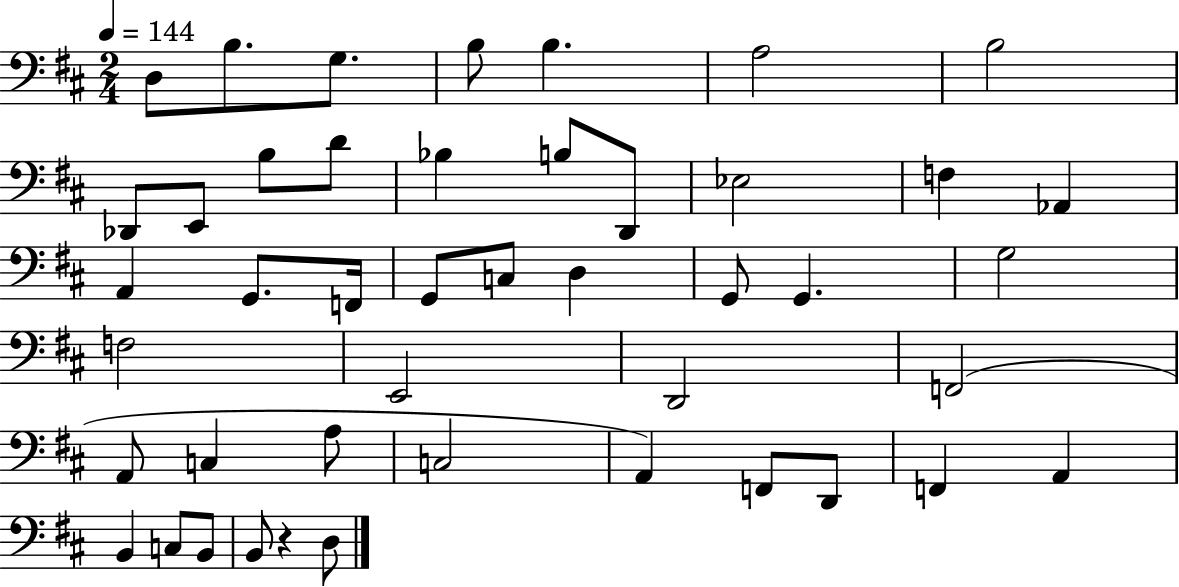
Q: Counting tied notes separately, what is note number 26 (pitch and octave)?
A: G3